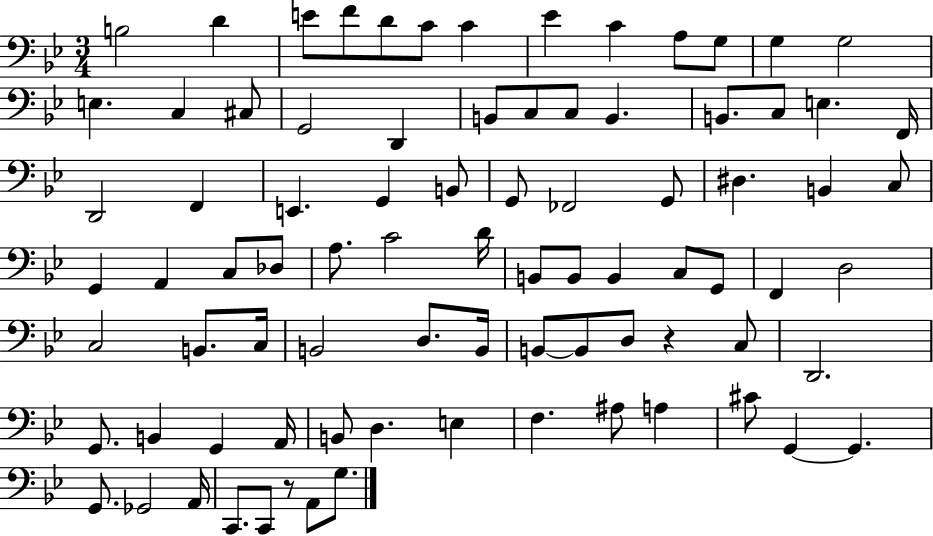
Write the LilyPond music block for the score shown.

{
  \clef bass
  \numericTimeSignature
  \time 3/4
  \key bes \major
  b2 d'4 | e'8 f'8 d'8 c'8 c'4 | ees'4 c'4 a8 g8 | g4 g2 | \break e4. c4 cis8 | g,2 d,4 | b,8 c8 c8 b,4. | b,8. c8 e4. f,16 | \break d,2 f,4 | e,4. g,4 b,8 | g,8 fes,2 g,8 | dis4. b,4 c8 | \break g,4 a,4 c8 des8 | a8. c'2 d'16 | b,8 b,8 b,4 c8 g,8 | f,4 d2 | \break c2 b,8. c16 | b,2 d8. b,16 | b,8~ b,8 d8 r4 c8 | d,2. | \break g,8. b,4 g,4 a,16 | b,8 d4. e4 | f4. ais8 a4 | cis'8 g,4~ g,4. | \break g,8. ges,2 a,16 | c,8. c,8 r8 a,8 g8. | \bar "|."
}